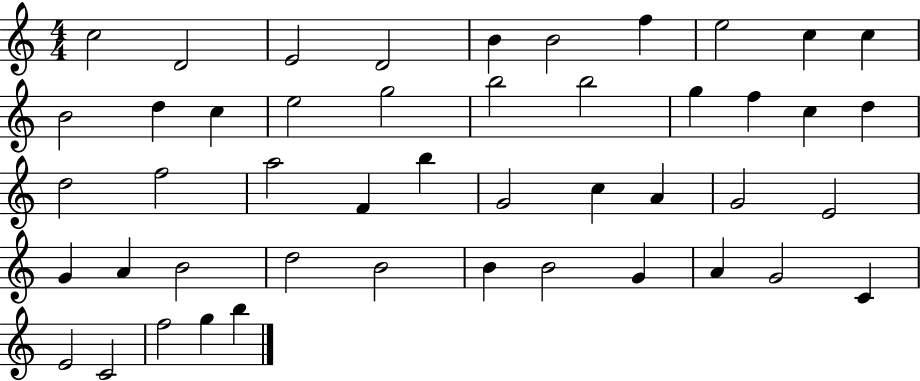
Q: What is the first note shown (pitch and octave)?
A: C5